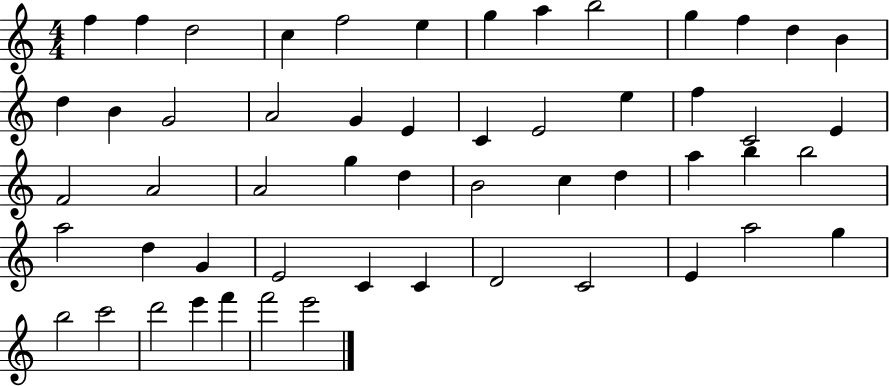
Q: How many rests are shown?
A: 0